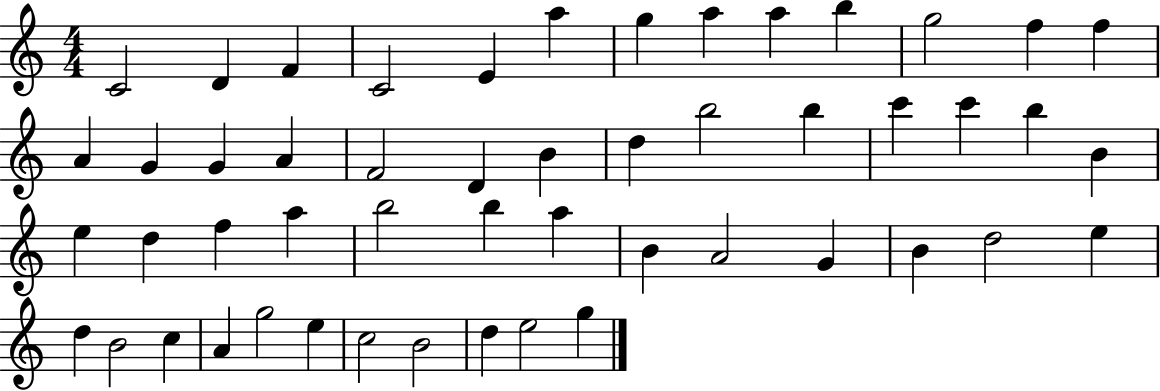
C4/h D4/q F4/q C4/h E4/q A5/q G5/q A5/q A5/q B5/q G5/h F5/q F5/q A4/q G4/q G4/q A4/q F4/h D4/q B4/q D5/q B5/h B5/q C6/q C6/q B5/q B4/q E5/q D5/q F5/q A5/q B5/h B5/q A5/q B4/q A4/h G4/q B4/q D5/h E5/q D5/q B4/h C5/q A4/q G5/h E5/q C5/h B4/h D5/q E5/h G5/q